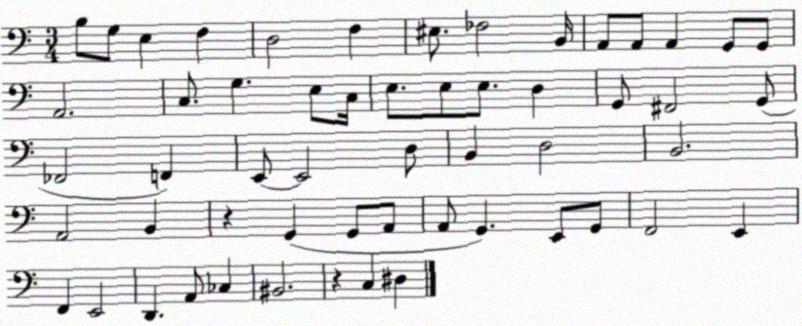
X:1
T:
M:3/4
L:1/8
K:C clef=bass
B, G, E,2 F,2 | D,4 F,2 | ^E,3/2 _F,4 B,,/2 | A,, A,, A,,2 G,, G,, |
A,,6 | C,3/2 G,3 E, C,/2 | E,3/2 E, E,3/2 D,2 | G,, ^F,,4 (G,, |
_F,,4 =F,,2) | E,,- E,,4 D, | B,,2 D,4 | B,,6 |
A,,4 B,,2 | z2 (G,,2 G,, A,, | A,, G,,3) E,, G,, | F,,4 E,,2 |
F,,2 E,,4 | D,,3 A,, _C,2 | ^B,,6 | z2 C,2 ^D,2 |]